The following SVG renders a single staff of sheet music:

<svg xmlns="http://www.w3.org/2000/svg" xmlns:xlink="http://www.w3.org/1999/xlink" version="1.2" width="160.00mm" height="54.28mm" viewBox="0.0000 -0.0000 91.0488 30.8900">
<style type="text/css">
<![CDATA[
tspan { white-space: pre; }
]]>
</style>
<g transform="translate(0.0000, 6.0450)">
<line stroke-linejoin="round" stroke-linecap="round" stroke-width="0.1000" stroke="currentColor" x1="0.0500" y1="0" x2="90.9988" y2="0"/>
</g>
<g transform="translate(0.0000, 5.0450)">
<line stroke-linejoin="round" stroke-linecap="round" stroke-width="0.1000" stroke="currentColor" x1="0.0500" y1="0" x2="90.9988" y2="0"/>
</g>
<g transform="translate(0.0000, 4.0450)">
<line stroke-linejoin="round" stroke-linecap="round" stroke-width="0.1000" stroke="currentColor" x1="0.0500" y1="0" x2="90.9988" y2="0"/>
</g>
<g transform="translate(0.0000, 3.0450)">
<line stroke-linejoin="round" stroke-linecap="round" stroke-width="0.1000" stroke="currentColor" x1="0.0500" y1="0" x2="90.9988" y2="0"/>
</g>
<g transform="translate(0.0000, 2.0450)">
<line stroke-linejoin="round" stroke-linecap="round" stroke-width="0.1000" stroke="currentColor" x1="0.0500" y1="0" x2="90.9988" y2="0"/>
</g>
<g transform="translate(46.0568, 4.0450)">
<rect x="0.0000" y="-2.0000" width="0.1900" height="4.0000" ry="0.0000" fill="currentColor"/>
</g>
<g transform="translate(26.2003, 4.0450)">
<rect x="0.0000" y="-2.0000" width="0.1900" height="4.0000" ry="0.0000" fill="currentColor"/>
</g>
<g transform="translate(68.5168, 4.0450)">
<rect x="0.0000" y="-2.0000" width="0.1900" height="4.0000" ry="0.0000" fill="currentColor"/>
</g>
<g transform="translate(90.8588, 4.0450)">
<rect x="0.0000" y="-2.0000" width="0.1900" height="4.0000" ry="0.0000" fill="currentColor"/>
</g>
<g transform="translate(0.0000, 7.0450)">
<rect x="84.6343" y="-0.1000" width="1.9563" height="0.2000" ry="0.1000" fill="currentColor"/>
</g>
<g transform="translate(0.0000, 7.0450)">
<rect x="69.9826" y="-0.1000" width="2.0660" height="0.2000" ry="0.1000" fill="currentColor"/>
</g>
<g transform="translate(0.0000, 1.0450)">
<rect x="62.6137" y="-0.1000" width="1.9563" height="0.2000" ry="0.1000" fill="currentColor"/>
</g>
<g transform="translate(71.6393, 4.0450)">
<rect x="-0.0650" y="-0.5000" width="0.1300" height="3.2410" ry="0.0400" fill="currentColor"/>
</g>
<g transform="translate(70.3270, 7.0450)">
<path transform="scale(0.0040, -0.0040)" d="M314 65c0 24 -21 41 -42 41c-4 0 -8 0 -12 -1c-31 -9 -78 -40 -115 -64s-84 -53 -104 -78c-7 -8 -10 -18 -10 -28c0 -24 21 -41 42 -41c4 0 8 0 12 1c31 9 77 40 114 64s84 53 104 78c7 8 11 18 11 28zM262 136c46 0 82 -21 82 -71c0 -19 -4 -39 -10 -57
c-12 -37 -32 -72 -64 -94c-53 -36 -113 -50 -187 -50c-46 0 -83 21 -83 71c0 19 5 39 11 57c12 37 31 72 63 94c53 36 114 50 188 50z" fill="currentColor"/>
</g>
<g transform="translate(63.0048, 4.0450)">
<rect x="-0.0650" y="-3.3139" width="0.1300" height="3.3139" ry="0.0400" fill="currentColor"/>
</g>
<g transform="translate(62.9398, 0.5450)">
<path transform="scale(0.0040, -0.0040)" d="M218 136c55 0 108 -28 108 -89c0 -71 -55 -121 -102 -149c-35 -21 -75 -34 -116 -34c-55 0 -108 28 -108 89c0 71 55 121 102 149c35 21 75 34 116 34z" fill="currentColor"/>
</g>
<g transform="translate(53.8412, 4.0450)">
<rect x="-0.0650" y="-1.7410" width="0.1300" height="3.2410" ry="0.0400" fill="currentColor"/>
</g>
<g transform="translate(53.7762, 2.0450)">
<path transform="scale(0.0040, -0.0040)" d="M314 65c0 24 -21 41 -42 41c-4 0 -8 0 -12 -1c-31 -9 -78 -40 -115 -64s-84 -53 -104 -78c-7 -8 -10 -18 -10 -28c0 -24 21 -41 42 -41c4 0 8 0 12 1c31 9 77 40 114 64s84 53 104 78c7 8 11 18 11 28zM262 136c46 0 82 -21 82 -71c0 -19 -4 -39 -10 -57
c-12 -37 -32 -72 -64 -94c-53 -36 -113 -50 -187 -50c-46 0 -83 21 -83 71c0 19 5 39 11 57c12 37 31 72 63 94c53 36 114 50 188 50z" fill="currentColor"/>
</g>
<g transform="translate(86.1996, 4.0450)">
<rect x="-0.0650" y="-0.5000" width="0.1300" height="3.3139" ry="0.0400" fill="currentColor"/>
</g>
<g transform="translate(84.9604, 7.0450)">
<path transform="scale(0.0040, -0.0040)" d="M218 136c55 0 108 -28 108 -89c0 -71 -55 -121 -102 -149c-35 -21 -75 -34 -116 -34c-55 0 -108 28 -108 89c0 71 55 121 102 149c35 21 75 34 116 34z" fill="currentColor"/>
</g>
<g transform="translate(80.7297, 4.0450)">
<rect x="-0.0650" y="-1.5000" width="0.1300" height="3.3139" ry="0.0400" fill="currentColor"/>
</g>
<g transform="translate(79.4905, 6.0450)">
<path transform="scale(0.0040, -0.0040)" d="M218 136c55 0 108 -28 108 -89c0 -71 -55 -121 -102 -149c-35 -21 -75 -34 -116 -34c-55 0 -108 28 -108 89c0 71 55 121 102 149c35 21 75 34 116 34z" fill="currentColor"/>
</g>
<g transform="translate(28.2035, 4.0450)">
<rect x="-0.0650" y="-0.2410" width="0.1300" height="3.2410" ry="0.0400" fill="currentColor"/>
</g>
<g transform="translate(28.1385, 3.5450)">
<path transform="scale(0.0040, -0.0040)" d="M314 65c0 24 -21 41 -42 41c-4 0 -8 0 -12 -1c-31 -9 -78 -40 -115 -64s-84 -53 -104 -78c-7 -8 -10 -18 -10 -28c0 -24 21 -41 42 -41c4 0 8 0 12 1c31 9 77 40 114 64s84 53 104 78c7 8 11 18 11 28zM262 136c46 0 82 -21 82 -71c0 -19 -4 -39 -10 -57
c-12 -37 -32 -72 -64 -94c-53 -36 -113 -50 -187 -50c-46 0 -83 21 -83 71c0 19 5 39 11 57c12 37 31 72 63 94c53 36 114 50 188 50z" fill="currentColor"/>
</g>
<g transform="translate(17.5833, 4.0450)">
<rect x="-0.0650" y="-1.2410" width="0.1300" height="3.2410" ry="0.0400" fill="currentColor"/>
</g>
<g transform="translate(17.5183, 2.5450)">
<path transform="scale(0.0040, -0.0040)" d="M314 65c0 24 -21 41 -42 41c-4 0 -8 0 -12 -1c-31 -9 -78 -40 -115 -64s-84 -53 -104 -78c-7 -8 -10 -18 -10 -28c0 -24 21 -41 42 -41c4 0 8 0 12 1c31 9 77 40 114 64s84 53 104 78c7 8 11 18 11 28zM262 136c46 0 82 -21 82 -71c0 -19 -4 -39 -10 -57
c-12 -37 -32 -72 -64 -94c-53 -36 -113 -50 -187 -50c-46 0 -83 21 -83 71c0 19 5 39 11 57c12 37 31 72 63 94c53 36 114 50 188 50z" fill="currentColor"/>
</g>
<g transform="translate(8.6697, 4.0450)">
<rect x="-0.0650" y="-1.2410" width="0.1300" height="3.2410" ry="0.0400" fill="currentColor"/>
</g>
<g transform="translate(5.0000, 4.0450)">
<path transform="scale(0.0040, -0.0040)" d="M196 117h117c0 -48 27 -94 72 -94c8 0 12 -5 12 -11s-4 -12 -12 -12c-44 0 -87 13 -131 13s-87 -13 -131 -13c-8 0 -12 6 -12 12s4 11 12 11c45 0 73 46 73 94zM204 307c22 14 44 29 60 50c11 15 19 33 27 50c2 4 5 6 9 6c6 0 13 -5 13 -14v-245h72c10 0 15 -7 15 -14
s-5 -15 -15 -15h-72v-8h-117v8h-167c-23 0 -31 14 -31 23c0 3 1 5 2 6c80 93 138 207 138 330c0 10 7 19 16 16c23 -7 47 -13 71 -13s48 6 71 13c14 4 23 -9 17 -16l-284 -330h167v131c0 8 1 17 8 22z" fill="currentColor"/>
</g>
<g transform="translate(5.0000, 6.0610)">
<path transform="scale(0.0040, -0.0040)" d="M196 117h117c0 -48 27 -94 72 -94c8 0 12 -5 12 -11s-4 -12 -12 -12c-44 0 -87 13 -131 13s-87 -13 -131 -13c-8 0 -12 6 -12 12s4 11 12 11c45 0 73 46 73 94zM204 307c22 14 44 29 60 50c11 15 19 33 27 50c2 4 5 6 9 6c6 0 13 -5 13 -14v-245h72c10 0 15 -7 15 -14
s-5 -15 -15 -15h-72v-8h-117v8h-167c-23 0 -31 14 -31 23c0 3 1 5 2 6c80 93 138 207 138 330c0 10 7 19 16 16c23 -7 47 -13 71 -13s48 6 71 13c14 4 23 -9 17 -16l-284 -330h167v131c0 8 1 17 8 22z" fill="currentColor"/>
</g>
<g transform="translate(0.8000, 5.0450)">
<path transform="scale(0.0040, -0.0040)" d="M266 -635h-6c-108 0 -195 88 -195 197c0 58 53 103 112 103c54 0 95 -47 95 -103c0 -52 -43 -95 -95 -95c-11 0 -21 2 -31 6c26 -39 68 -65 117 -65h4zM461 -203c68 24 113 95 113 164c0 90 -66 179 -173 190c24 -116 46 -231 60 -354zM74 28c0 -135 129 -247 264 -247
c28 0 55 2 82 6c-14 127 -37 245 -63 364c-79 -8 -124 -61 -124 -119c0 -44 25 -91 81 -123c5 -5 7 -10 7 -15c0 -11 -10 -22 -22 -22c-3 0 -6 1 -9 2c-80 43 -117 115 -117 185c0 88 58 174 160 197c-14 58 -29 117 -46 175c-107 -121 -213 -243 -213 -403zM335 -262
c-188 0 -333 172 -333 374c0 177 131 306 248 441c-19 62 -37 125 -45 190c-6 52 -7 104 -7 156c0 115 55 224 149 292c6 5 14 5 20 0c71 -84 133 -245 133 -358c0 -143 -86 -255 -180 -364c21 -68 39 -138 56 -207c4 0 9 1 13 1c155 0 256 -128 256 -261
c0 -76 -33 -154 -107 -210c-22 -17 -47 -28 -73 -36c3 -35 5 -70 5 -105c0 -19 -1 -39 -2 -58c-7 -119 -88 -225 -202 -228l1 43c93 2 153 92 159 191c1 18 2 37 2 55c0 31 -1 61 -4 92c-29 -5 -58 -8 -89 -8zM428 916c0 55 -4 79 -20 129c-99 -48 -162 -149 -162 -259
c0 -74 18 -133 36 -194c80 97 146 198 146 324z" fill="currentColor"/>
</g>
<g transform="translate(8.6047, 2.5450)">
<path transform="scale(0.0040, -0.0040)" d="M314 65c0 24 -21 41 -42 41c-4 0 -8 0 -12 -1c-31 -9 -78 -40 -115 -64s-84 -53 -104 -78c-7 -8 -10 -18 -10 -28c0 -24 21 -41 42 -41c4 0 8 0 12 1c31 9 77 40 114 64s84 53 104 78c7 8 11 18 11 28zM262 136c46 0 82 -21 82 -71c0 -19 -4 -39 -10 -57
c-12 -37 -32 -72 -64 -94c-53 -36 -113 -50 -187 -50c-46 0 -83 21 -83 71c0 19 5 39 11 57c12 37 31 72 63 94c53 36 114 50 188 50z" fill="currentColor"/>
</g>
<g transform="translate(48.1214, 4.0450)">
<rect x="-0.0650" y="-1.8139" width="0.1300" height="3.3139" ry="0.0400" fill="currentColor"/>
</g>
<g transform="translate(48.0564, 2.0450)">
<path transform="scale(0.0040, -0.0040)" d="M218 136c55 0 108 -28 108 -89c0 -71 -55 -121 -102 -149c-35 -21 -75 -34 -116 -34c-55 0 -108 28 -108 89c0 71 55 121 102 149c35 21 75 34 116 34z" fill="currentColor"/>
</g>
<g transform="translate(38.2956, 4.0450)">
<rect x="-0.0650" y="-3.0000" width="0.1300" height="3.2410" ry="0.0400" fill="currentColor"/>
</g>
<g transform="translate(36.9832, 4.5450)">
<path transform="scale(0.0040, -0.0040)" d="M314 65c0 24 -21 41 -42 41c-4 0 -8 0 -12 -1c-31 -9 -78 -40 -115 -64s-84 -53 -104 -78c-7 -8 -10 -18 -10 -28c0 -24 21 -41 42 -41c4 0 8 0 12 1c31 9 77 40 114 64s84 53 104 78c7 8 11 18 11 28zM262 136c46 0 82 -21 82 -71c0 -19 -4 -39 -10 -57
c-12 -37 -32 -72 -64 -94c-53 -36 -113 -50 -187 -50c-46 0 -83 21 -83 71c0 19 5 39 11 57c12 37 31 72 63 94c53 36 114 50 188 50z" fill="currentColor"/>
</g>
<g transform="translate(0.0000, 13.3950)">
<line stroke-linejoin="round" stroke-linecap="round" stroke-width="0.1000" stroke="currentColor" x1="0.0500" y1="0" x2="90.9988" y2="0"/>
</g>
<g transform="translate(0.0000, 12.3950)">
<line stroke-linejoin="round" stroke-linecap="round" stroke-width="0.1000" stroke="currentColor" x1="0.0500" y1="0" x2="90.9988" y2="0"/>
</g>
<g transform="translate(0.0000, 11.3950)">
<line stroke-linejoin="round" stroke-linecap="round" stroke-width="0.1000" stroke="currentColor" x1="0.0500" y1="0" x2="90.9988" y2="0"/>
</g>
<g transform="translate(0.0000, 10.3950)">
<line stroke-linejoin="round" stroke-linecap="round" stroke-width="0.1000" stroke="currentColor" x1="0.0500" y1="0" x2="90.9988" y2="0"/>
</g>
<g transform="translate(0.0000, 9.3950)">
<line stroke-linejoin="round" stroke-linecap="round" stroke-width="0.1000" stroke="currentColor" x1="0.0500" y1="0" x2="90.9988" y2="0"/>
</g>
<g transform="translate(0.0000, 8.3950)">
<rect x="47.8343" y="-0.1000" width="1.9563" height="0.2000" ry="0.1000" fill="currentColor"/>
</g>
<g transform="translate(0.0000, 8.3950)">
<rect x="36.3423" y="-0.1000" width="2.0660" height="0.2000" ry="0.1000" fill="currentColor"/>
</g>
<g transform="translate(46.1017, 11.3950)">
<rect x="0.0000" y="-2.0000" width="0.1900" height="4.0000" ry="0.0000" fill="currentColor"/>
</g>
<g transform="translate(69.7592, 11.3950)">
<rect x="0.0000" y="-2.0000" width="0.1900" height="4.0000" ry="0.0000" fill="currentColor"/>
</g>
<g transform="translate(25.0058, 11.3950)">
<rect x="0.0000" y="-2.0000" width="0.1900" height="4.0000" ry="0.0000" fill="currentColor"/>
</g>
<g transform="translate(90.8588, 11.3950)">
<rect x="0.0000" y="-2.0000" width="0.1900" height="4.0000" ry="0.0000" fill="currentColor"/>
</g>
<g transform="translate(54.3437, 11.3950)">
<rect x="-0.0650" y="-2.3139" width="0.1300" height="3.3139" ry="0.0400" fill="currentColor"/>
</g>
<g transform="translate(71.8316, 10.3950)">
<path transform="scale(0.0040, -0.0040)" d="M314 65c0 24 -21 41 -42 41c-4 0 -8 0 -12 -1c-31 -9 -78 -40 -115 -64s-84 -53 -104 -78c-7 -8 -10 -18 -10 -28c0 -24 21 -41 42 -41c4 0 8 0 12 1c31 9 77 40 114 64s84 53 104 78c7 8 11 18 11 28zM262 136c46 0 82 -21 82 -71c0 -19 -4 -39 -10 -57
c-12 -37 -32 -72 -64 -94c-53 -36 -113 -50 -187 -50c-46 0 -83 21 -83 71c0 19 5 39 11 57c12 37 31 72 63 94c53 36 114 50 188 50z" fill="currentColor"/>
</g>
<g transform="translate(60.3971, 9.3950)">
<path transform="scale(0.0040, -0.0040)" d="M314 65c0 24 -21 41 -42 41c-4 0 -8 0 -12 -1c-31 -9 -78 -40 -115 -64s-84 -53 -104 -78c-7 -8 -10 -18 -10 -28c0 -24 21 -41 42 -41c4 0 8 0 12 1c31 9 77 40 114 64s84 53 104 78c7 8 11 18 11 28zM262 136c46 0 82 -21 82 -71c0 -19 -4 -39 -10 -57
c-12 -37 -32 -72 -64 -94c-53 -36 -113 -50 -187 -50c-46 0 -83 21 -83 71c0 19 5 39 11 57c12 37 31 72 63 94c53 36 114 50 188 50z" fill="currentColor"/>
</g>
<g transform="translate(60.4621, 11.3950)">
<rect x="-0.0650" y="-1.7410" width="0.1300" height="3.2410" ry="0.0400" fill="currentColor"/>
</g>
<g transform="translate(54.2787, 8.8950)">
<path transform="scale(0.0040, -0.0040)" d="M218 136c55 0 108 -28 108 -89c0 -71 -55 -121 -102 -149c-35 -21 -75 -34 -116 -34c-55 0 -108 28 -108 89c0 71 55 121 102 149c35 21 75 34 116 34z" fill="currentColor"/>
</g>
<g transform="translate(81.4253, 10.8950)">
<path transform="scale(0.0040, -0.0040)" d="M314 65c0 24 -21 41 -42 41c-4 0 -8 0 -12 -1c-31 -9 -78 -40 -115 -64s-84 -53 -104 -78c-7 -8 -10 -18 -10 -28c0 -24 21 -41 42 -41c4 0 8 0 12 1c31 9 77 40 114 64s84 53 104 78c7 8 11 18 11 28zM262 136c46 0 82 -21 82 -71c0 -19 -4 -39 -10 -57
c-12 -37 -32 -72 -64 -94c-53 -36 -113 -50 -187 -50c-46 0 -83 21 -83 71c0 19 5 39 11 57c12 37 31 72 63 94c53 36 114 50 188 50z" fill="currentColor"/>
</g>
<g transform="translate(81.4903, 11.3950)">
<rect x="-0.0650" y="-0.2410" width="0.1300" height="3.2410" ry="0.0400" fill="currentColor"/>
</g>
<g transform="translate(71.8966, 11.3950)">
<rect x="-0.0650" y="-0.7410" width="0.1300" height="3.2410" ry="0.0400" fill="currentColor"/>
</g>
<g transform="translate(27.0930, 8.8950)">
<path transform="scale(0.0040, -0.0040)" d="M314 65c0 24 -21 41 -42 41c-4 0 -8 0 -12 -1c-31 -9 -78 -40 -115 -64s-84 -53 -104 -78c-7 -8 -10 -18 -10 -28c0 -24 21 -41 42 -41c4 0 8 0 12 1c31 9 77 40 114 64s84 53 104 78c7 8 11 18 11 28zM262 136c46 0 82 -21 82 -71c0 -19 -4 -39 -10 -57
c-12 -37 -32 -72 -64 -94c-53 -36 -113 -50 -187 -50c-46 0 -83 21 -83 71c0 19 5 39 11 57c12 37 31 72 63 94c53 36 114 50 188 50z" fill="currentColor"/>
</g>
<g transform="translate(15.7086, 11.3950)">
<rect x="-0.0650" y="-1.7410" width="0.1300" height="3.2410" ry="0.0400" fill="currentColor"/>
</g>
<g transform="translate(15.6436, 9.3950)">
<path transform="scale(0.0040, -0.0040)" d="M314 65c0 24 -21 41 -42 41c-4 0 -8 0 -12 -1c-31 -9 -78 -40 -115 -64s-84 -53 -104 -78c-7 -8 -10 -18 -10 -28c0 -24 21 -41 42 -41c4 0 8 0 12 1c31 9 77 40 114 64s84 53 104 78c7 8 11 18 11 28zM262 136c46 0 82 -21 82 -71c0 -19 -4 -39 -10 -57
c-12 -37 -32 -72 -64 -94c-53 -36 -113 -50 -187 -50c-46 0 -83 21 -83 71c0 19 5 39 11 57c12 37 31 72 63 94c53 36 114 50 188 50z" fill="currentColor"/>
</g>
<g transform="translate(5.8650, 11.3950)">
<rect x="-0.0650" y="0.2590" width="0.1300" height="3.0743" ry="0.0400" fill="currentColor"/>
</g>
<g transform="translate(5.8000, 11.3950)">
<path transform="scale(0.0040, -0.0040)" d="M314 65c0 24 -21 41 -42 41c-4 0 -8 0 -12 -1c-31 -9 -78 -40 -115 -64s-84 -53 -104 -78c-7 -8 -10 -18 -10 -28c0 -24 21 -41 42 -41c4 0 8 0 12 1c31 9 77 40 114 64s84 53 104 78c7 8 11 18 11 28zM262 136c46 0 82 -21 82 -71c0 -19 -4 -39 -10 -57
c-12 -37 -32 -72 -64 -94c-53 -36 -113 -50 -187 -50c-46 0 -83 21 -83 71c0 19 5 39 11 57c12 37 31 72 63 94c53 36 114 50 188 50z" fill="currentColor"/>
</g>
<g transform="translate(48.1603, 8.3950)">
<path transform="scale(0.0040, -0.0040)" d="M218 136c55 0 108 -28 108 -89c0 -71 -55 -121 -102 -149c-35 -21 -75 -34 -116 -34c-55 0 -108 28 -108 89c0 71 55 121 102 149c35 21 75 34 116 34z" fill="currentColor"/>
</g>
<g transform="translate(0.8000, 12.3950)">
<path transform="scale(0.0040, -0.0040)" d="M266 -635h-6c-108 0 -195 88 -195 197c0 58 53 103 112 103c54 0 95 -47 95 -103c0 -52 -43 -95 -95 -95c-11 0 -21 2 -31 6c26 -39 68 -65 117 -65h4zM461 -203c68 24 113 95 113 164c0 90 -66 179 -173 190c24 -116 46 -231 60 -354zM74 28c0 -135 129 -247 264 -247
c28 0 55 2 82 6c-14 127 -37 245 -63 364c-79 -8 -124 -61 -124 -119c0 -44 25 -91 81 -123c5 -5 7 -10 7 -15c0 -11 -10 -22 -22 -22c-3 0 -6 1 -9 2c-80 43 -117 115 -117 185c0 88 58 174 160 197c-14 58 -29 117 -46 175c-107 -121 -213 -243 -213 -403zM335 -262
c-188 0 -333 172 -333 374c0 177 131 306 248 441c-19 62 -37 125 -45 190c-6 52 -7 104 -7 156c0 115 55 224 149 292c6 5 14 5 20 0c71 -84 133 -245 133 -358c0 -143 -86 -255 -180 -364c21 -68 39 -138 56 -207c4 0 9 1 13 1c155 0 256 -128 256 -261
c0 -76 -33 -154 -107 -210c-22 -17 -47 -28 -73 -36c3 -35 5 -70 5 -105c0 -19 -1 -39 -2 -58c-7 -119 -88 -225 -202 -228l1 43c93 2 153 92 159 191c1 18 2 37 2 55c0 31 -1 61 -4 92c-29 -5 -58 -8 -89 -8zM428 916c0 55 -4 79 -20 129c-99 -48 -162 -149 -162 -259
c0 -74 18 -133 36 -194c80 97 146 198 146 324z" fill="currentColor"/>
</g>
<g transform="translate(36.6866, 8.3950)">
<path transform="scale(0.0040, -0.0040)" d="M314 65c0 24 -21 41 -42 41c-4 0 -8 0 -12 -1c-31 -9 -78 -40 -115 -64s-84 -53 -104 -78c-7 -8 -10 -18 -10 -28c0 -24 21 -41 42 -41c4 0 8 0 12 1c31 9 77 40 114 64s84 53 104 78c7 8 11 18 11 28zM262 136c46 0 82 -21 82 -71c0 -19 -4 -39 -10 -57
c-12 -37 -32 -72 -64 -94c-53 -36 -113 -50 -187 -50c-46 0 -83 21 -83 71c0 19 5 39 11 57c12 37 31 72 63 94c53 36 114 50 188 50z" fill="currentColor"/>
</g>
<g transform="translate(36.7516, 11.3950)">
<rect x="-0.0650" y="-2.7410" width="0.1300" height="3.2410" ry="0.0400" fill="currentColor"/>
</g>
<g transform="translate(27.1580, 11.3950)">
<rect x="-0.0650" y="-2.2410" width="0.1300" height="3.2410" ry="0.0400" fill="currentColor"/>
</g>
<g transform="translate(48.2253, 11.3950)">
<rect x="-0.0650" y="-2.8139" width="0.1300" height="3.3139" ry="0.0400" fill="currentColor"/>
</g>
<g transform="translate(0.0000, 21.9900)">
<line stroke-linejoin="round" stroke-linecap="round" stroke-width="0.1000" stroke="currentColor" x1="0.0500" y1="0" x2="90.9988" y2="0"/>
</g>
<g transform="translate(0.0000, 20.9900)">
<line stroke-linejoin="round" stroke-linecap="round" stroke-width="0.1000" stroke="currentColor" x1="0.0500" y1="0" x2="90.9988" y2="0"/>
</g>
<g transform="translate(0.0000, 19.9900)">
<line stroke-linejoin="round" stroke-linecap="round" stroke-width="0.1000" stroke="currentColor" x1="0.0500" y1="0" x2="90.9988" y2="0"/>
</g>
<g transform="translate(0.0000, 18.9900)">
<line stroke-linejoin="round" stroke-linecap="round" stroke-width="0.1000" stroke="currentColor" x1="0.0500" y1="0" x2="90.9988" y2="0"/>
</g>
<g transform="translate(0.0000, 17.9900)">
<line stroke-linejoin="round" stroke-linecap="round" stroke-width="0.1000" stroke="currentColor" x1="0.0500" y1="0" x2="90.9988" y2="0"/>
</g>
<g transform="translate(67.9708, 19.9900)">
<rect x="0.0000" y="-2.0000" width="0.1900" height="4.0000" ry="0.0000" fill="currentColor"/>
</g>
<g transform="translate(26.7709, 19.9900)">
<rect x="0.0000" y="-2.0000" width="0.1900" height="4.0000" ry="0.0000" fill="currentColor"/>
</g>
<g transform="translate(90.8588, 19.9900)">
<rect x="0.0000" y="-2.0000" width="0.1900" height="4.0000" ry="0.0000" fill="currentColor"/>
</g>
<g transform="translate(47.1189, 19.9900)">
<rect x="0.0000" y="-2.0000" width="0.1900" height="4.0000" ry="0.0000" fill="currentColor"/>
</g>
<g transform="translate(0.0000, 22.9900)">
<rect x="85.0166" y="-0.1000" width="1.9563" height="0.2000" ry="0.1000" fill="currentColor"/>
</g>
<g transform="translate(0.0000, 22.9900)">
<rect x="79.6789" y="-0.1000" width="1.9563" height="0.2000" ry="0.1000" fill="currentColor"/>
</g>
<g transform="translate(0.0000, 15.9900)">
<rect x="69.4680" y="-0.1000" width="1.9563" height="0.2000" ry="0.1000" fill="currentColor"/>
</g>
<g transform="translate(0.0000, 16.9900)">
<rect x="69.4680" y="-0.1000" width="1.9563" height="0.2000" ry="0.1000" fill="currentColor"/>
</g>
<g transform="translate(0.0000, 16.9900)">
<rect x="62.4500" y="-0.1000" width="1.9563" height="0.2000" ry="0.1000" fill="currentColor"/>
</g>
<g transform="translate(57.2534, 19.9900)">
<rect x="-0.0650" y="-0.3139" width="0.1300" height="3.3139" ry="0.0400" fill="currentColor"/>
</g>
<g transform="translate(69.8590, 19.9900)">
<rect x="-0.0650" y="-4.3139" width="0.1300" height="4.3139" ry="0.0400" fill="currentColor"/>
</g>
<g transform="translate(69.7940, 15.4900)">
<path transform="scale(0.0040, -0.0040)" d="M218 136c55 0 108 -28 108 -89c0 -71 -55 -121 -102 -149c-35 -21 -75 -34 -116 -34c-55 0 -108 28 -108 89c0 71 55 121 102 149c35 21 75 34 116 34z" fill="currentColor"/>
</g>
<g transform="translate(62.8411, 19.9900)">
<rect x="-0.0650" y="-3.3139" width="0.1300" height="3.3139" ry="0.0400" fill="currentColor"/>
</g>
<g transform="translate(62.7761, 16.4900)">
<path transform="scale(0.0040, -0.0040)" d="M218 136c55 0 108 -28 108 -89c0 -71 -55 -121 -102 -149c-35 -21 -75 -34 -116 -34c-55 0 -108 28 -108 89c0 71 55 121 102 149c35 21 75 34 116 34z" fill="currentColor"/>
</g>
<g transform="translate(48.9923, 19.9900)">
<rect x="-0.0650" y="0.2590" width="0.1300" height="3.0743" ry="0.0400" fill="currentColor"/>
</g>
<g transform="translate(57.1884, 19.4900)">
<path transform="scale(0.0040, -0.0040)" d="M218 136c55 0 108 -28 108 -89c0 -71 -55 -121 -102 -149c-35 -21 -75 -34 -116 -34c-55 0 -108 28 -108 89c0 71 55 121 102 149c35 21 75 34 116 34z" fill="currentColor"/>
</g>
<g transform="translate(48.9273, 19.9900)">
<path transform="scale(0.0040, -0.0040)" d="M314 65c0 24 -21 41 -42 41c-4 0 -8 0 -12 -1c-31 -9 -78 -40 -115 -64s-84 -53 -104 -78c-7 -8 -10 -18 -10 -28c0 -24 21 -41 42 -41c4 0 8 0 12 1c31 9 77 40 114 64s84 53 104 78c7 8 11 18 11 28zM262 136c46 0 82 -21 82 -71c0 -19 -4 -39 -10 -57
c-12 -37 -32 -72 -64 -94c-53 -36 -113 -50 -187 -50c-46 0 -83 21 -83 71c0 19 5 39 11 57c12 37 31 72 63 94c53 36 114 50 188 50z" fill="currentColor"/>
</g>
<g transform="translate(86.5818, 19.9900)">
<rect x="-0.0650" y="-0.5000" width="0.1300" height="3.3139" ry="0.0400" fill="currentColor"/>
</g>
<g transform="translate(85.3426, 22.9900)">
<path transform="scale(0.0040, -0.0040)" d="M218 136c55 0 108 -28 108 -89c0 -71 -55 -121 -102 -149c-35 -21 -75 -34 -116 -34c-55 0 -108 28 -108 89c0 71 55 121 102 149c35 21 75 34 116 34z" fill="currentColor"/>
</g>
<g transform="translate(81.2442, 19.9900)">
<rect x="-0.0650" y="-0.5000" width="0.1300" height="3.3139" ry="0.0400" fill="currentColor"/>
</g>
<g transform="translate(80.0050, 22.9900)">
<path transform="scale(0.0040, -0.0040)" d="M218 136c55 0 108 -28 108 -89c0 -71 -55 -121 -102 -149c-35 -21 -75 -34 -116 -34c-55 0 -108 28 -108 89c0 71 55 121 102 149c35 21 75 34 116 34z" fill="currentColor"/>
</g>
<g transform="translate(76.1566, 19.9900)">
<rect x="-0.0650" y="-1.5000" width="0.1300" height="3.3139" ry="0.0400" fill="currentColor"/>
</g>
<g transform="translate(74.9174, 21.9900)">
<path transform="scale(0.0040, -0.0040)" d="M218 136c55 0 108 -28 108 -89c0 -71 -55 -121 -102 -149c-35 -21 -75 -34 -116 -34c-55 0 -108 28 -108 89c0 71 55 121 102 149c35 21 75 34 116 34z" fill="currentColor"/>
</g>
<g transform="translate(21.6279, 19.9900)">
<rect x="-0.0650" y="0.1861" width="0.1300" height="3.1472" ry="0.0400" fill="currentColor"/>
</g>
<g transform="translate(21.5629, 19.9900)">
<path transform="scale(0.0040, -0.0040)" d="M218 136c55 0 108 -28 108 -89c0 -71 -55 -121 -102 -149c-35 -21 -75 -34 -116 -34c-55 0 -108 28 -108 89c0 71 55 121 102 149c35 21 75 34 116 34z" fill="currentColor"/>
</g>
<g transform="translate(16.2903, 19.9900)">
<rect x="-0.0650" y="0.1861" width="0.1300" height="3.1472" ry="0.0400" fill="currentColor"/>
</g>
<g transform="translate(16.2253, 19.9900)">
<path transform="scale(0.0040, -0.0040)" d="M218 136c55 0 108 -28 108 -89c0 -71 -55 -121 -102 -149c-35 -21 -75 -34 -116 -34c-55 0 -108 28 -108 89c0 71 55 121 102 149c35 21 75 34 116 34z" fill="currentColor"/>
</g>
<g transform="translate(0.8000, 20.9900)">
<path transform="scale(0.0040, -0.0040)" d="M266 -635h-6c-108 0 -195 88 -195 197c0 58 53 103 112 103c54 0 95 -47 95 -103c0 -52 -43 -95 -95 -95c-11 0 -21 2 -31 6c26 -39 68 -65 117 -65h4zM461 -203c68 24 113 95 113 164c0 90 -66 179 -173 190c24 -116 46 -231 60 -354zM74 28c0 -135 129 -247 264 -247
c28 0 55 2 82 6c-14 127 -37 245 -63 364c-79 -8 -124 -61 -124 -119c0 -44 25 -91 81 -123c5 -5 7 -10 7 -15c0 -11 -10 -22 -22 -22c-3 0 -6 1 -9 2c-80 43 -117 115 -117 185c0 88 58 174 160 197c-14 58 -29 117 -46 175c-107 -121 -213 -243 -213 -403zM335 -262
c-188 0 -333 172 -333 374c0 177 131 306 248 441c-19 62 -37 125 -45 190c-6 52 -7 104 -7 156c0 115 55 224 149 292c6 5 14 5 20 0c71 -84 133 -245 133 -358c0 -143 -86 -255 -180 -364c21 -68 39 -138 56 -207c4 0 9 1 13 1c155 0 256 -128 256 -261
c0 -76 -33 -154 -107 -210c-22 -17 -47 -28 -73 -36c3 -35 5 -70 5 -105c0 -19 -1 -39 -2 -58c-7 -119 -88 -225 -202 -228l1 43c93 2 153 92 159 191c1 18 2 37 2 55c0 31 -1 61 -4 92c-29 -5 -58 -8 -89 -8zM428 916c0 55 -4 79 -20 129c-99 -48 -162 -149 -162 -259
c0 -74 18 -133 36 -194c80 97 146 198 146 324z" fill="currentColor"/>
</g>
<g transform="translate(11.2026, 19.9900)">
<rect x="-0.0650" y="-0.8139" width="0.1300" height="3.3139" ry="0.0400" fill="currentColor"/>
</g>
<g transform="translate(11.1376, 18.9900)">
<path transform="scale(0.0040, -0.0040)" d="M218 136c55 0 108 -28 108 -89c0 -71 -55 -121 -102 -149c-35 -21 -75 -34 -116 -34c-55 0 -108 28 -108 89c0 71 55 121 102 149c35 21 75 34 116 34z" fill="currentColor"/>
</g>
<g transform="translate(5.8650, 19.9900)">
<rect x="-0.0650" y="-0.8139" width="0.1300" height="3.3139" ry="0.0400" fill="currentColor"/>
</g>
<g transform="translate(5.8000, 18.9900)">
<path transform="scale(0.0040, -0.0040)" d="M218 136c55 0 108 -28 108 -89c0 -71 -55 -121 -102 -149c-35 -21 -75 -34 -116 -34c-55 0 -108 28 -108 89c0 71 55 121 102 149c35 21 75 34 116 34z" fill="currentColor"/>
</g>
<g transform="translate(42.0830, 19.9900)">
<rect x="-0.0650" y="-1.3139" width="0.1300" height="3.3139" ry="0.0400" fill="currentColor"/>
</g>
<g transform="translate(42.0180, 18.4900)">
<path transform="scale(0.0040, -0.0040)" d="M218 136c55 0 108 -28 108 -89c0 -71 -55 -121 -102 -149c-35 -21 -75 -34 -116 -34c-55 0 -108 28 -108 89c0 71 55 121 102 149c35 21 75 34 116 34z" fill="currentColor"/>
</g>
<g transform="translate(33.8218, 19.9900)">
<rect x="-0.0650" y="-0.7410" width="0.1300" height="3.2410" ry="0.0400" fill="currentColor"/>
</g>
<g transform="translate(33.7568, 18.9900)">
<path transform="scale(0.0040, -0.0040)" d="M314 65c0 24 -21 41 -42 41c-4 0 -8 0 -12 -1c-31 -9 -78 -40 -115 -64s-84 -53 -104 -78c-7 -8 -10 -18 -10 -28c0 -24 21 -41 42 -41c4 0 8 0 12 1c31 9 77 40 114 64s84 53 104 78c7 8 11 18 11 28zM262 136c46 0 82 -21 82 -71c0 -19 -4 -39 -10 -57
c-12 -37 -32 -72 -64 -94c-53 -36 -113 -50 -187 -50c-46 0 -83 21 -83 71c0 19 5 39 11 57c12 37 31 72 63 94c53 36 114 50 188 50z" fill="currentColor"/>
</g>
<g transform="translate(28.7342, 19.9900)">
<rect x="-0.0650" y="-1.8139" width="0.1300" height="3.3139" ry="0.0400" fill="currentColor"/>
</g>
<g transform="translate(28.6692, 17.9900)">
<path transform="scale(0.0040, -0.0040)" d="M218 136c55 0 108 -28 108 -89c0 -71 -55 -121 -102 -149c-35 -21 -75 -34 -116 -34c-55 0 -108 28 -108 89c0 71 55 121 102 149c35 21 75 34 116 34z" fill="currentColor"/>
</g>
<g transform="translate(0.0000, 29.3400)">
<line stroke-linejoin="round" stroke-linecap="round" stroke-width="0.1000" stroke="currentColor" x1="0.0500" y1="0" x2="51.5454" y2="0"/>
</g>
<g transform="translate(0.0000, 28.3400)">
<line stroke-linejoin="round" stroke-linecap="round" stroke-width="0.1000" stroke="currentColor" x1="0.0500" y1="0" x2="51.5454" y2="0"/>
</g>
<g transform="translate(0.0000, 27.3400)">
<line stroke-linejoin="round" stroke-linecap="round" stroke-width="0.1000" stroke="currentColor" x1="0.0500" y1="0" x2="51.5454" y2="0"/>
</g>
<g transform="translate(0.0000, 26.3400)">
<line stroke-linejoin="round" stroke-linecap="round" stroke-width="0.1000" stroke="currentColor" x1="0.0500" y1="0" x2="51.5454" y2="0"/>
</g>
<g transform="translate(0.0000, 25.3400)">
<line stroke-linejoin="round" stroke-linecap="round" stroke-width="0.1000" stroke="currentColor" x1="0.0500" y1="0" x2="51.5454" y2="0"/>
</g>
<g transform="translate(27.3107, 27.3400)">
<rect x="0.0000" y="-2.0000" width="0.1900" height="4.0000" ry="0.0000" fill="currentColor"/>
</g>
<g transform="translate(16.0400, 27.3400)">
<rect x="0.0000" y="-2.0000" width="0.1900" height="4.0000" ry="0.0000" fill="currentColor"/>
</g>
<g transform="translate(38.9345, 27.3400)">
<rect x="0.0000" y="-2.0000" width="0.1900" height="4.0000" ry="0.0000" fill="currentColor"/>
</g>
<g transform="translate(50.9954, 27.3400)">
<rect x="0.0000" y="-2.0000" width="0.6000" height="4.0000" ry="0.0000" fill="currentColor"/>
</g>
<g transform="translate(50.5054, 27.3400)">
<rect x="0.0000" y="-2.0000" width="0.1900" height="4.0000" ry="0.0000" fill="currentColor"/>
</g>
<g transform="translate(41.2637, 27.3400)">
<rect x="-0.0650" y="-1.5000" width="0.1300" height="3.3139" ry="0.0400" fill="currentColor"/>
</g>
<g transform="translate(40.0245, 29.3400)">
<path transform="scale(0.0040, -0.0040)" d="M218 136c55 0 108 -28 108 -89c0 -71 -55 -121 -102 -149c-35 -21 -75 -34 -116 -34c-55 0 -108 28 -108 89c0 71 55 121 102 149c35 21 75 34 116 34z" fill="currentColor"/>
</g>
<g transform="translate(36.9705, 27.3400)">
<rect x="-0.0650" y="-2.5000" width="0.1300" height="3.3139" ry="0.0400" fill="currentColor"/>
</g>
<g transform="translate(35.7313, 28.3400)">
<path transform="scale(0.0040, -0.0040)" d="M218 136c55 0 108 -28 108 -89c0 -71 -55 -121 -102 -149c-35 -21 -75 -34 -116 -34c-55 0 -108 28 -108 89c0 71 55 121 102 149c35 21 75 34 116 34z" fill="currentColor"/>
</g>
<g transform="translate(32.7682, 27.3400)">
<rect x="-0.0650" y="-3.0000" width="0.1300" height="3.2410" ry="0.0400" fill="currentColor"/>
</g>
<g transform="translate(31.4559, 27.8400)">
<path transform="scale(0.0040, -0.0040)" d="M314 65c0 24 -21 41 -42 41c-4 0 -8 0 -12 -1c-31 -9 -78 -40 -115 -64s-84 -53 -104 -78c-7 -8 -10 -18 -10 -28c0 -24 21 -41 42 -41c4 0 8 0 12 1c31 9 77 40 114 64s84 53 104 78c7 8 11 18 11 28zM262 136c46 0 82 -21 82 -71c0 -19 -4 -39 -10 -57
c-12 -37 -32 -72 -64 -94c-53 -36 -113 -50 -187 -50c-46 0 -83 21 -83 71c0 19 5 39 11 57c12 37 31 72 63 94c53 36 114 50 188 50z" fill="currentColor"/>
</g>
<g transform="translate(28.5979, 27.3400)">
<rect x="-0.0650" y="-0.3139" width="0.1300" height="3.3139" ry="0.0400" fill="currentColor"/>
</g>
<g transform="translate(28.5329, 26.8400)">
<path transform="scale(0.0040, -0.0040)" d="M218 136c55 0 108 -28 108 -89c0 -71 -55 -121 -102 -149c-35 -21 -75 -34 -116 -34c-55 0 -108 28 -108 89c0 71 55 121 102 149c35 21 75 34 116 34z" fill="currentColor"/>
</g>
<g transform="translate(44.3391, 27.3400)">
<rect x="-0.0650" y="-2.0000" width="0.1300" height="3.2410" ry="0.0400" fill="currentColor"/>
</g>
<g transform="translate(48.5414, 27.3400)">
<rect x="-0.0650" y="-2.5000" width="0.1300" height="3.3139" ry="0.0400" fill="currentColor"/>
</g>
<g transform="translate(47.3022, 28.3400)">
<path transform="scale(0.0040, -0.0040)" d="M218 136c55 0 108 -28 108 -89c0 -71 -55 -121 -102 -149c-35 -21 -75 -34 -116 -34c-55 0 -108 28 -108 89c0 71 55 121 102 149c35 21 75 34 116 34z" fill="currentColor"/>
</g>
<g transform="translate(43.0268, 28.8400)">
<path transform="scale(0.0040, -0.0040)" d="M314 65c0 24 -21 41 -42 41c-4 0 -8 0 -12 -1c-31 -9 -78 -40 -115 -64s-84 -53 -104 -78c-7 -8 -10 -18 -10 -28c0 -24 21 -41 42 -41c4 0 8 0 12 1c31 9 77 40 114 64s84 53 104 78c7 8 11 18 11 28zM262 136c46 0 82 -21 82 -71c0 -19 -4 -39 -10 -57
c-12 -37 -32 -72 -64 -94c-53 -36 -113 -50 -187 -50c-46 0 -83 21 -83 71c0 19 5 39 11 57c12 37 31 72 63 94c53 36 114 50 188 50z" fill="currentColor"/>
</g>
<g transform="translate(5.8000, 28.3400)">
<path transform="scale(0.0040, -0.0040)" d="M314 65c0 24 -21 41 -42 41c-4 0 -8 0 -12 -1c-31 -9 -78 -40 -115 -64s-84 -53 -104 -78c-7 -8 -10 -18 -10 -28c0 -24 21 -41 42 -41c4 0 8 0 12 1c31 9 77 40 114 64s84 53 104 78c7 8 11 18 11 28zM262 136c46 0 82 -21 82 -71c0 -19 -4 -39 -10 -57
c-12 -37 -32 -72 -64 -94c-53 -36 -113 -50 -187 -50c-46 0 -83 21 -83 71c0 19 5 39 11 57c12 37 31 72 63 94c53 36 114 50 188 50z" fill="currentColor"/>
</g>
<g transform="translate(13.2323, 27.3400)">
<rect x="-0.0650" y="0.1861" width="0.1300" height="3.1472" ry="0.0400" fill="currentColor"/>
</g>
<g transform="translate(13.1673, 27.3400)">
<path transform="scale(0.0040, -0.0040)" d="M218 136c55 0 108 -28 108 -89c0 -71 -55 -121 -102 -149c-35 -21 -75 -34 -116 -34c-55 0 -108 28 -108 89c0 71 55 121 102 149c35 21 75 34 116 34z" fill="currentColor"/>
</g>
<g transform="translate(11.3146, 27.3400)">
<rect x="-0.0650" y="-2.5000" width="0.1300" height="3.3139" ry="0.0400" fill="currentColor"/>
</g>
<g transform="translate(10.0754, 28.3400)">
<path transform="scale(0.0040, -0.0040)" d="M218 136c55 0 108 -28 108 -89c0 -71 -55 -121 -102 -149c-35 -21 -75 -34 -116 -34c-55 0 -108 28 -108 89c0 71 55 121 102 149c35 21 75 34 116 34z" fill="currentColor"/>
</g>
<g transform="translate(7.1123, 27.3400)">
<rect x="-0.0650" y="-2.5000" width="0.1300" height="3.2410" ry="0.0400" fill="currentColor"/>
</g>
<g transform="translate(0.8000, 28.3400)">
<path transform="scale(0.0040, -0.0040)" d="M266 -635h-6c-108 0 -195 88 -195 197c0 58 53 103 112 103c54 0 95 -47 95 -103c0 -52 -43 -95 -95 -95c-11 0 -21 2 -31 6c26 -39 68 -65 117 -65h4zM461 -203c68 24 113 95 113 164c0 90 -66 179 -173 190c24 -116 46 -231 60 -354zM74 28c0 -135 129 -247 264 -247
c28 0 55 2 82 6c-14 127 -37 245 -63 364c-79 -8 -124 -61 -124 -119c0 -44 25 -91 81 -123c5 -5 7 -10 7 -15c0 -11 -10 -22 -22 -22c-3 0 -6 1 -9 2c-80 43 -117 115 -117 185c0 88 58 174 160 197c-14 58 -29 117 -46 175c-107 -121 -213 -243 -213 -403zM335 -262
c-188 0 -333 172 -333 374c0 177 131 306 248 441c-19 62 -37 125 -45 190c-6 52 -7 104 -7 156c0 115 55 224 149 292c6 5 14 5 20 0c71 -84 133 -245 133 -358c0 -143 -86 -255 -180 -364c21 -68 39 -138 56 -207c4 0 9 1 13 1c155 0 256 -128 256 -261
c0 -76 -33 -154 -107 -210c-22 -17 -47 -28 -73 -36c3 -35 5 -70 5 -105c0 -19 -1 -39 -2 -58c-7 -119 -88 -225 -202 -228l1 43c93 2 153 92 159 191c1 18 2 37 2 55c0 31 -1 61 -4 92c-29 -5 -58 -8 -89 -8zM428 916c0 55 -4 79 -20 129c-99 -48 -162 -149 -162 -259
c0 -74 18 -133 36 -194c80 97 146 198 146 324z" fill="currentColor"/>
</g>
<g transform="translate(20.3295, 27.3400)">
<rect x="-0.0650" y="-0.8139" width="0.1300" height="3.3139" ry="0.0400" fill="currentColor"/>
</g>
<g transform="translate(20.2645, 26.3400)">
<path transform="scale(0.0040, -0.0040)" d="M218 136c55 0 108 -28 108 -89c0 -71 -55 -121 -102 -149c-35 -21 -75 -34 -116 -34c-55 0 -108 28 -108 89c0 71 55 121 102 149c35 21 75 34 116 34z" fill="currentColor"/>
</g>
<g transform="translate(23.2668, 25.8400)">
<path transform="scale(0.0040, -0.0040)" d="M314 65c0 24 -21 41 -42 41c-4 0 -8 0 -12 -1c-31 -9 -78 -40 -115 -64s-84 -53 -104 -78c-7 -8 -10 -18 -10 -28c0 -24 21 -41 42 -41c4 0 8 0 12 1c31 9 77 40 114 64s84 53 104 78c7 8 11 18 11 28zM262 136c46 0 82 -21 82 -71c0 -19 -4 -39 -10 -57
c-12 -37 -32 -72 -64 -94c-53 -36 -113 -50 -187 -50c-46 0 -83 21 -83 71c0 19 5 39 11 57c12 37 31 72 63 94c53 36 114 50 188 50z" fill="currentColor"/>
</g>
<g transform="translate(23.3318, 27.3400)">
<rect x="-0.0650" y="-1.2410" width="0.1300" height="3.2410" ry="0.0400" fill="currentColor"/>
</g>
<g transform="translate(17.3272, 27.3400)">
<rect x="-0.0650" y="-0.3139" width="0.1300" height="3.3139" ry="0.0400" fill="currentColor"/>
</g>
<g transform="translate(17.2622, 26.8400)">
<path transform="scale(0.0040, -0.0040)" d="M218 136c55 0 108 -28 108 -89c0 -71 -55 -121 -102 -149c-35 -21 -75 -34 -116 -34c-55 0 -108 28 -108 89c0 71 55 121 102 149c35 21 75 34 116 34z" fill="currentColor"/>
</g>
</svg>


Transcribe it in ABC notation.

X:1
T:
M:4/4
L:1/8
K:C
e4 e4 | c4 A4 | f2 f4 b2 | C4 E2 C2 |
B4 f4 | g4 a4 | a2 g2 f4 | d4 c4 |
d2 d2 B2 B2 | f2 d4 e2 | B4 c2 b2 | d'2 E2 C2 C2 |
G4 G2 B2 | c2 d2 e4 | c2 A4 G2 | E2 F4 G2 |]